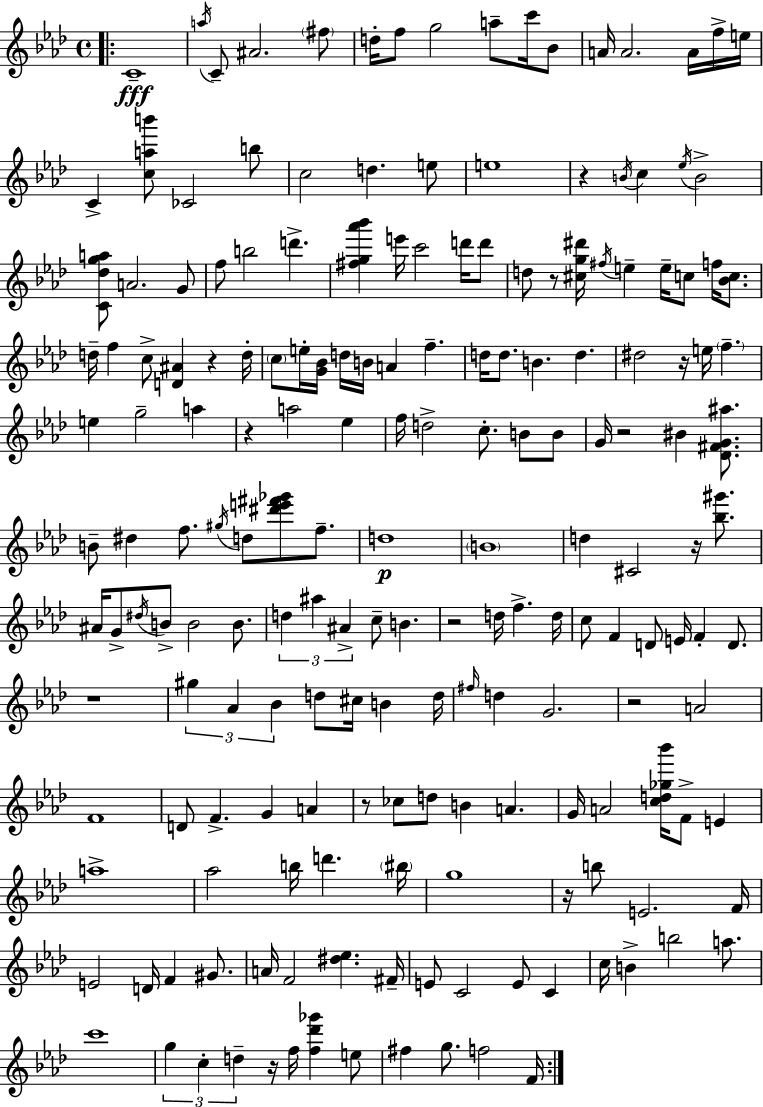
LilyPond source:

{
  \clef treble
  \time 4/4
  \defaultTimeSignature
  \key f \minor
  \repeat volta 2 { \bar ".|:" c'1--\fff | \acciaccatura { a''16 } c'8-- ais'2. \parenthesize fis''8 | d''16-. f''8 g''2 a''8-- c'''16 bes'8 | a'16 a'2. a'16 f''16-> e''16 | \break c'4-> <c'' a'' b'''>8 ces'2 b''8 | c''2 d''4. e''8 | e''1 | r4 \acciaccatura { b'16 } c''4 \acciaccatura { ees''16 } b'2-> | \break <c' des'' g'' a''>8 a'2. g'8 | f''8 b''2 d'''4.-> | <fis'' g'' aes''' bes'''>4 e'''16 c'''2 d'''16 d'''8 | d''8 r8 <cis'' g'' dis'''>16 \acciaccatura { fis''16 } e''4-- e''16-- c''8 f''16 <bes' c''>8. | \break d''16-- f''4 c''8-> <d' ais'>4 r4 d''16-. | \parenthesize c''8 e''16-. <g' bes'>16 d''16 b'16 a'4 f''4.-- | d''16 d''8. b'4. d''4. | dis''2 r16 e''16 \parenthesize f''4.-- | \break e''4 g''2-- a''4 | r4 a''2 ees''4 | f''16 d''2-> c''8.-. b'8 b'8 | g'16 r2 bis'4 <des' fis' g' ais''>8. | \break b'8-- dis''4 f''8. \acciaccatura { gis''16 } d''8 <dis''' e''' fis''' ges'''>8 f''8.-- | d''1\p | \parenthesize b'1 | d''4 cis'2 r16 <bes'' gis'''>8. | \break ais'16 g'8-> \acciaccatura { dis''16 } b'8-> b'2 b'8. | \tuplet 3/2 { d''4 ais''4 ais'4-> } c''8-- b'4. | r2 d''16 f''4.-> d''16 | c''8 f'4 d'8 e'16 f'4-. d'8. | \break r1 | \tuplet 3/2 { gis''4 aes'4 bes'4 } d''8 cis''16 b'4 d''16 | \grace { fis''16 } d''4 g'2. | r2 a'2 | \break f'1 | d'8 f'4.-> g'4 a'4 | r8 ces''8 d''8 b'4 a'4. | g'16 a'2 <c'' d'' ges'' bes'''>16 f'8-> e'4 | \break a''1-> | aes''2 b''16 d'''4. \parenthesize bis''16 | g''1 | r16 b''8 e'2. f'16 | \break e'2 d'16 f'4 gis'8. | a'16 f'2 <dis'' ees''>4. fis'16-- | e'8 c'2 e'8 c'4 | c''16 b'4-> b''2 a''8. | \break c'''1 | \tuplet 3/2 { g''4 c''4-. d''4-- } r16 f''16 <f'' des''' ges'''>4 e''8 | fis''4 g''8. f''2 f'16 | }
}